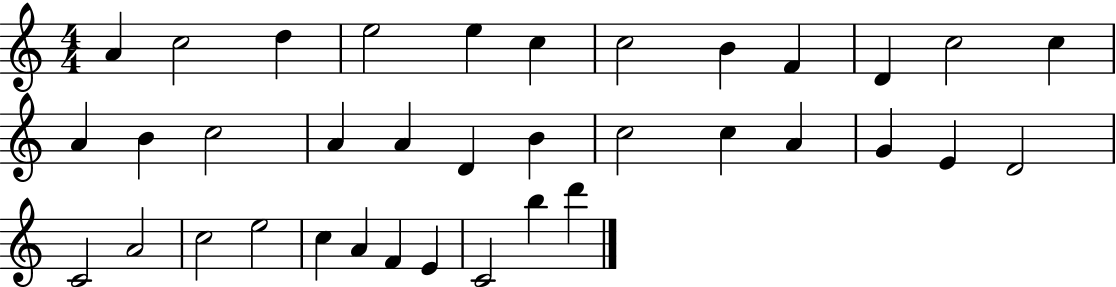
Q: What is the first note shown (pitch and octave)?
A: A4